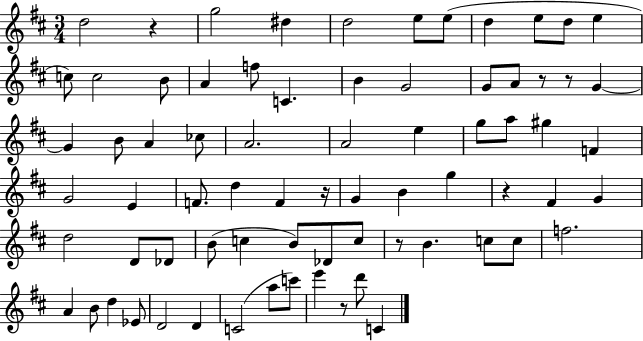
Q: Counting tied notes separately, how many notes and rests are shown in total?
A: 73